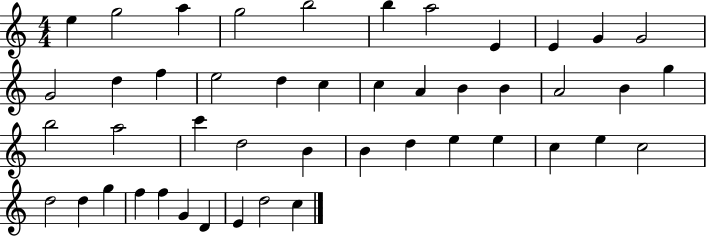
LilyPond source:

{
  \clef treble
  \numericTimeSignature
  \time 4/4
  \key c \major
  e''4 g''2 a''4 | g''2 b''2 | b''4 a''2 e'4 | e'4 g'4 g'2 | \break g'2 d''4 f''4 | e''2 d''4 c''4 | c''4 a'4 b'4 b'4 | a'2 b'4 g''4 | \break b''2 a''2 | c'''4 d''2 b'4 | b'4 d''4 e''4 e''4 | c''4 e''4 c''2 | \break d''2 d''4 g''4 | f''4 f''4 g'4 d'4 | e'4 d''2 c''4 | \bar "|."
}